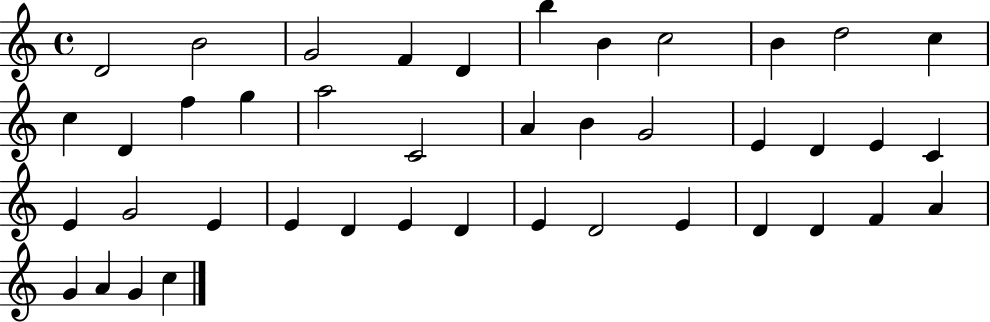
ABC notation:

X:1
T:
M:C
L:1/8
K:C
D4 B4 | G4 F2 D2 | b2 B2 c4 | B2 d4 c2 |
c2 D2 f2 g2 | a4 C4 | A2 B2 G4 | E2 D2 E2 C2 |
E2 G4 E2 | E2 D2 E2 D2 | E2 D4 E2 | D2 D2 F2 A2 |
G2 A2 G2 c2 |]